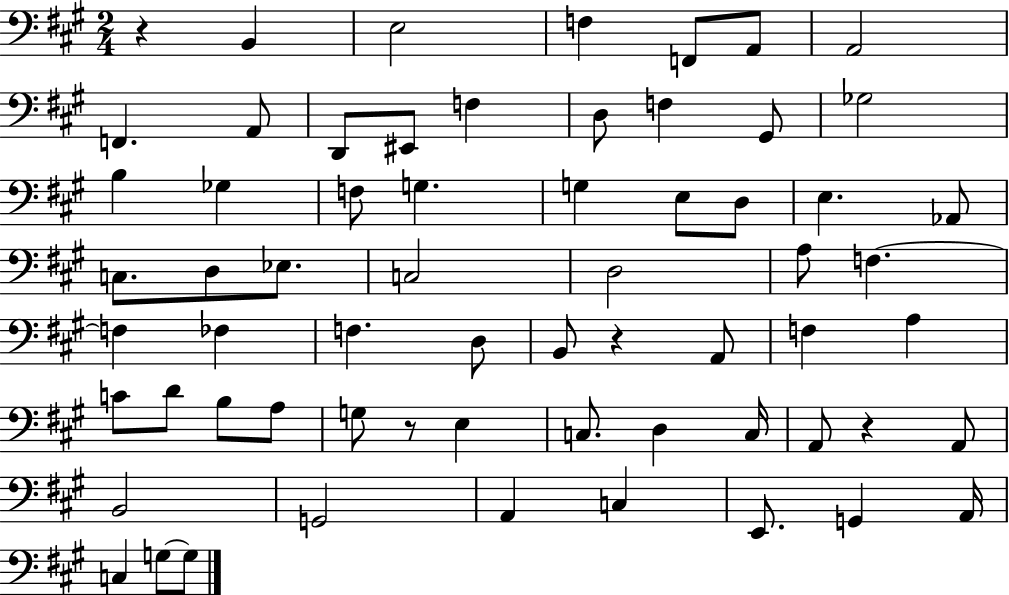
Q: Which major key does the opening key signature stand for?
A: A major